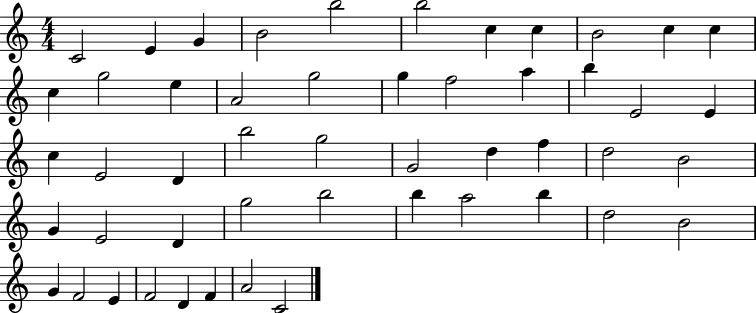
{
  \clef treble
  \numericTimeSignature
  \time 4/4
  \key c \major
  c'2 e'4 g'4 | b'2 b''2 | b''2 c''4 c''4 | b'2 c''4 c''4 | \break c''4 g''2 e''4 | a'2 g''2 | g''4 f''2 a''4 | b''4 e'2 e'4 | \break c''4 e'2 d'4 | b''2 g''2 | g'2 d''4 f''4 | d''2 b'2 | \break g'4 e'2 d'4 | g''2 b''2 | b''4 a''2 b''4 | d''2 b'2 | \break g'4 f'2 e'4 | f'2 d'4 f'4 | a'2 c'2 | \bar "|."
}